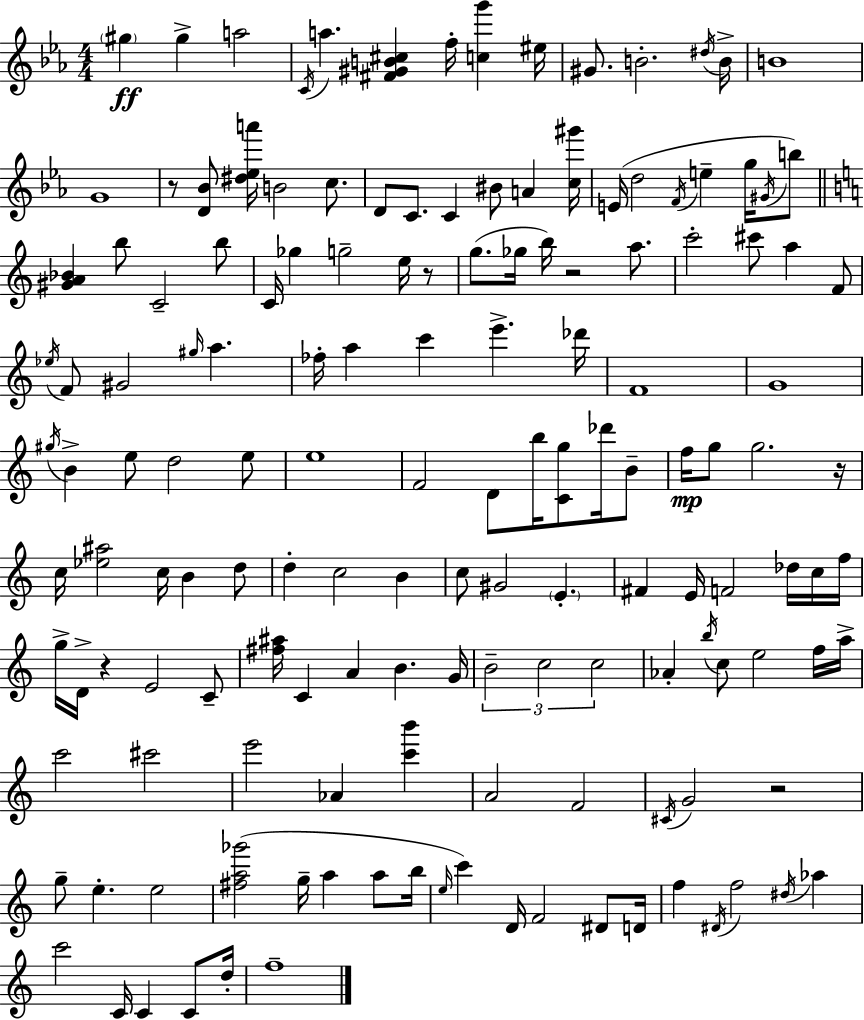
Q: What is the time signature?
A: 4/4